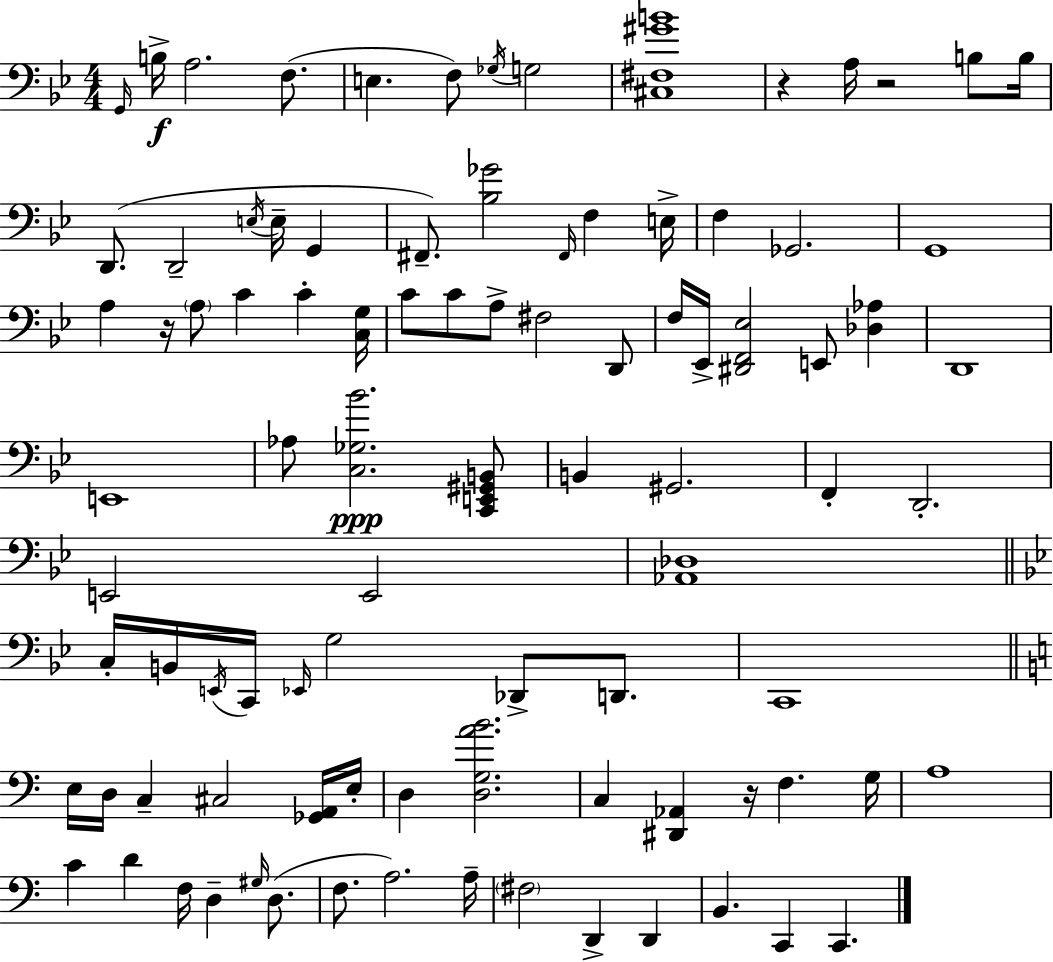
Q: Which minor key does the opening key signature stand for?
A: G minor